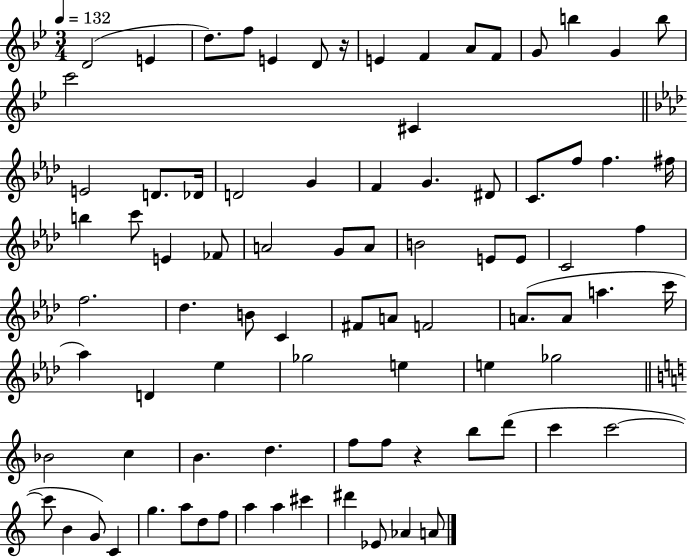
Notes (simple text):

D4/h E4/q D5/e. F5/e E4/q D4/e R/s E4/q F4/q A4/e F4/e G4/e B5/q G4/q B5/e C6/h C#4/q E4/h D4/e. Db4/s D4/h G4/q F4/q G4/q. D#4/e C4/e. F5/e F5/q. F#5/s B5/q C6/e E4/q Fb4/e A4/h G4/e A4/e B4/h E4/e E4/e C4/h F5/q F5/h. Db5/q. B4/e C4/q F#4/e A4/e F4/h A4/e. A4/e A5/q. C6/s Ab5/q D4/q Eb5/q Gb5/h E5/q E5/q Gb5/h Bb4/h C5/q B4/q. D5/q. F5/e F5/e R/q B5/e D6/e C6/q C6/h C6/e B4/q G4/e C4/q G5/q. A5/e D5/e F5/e A5/q A5/q C#6/q D#6/q Eb4/e Ab4/q A4/e